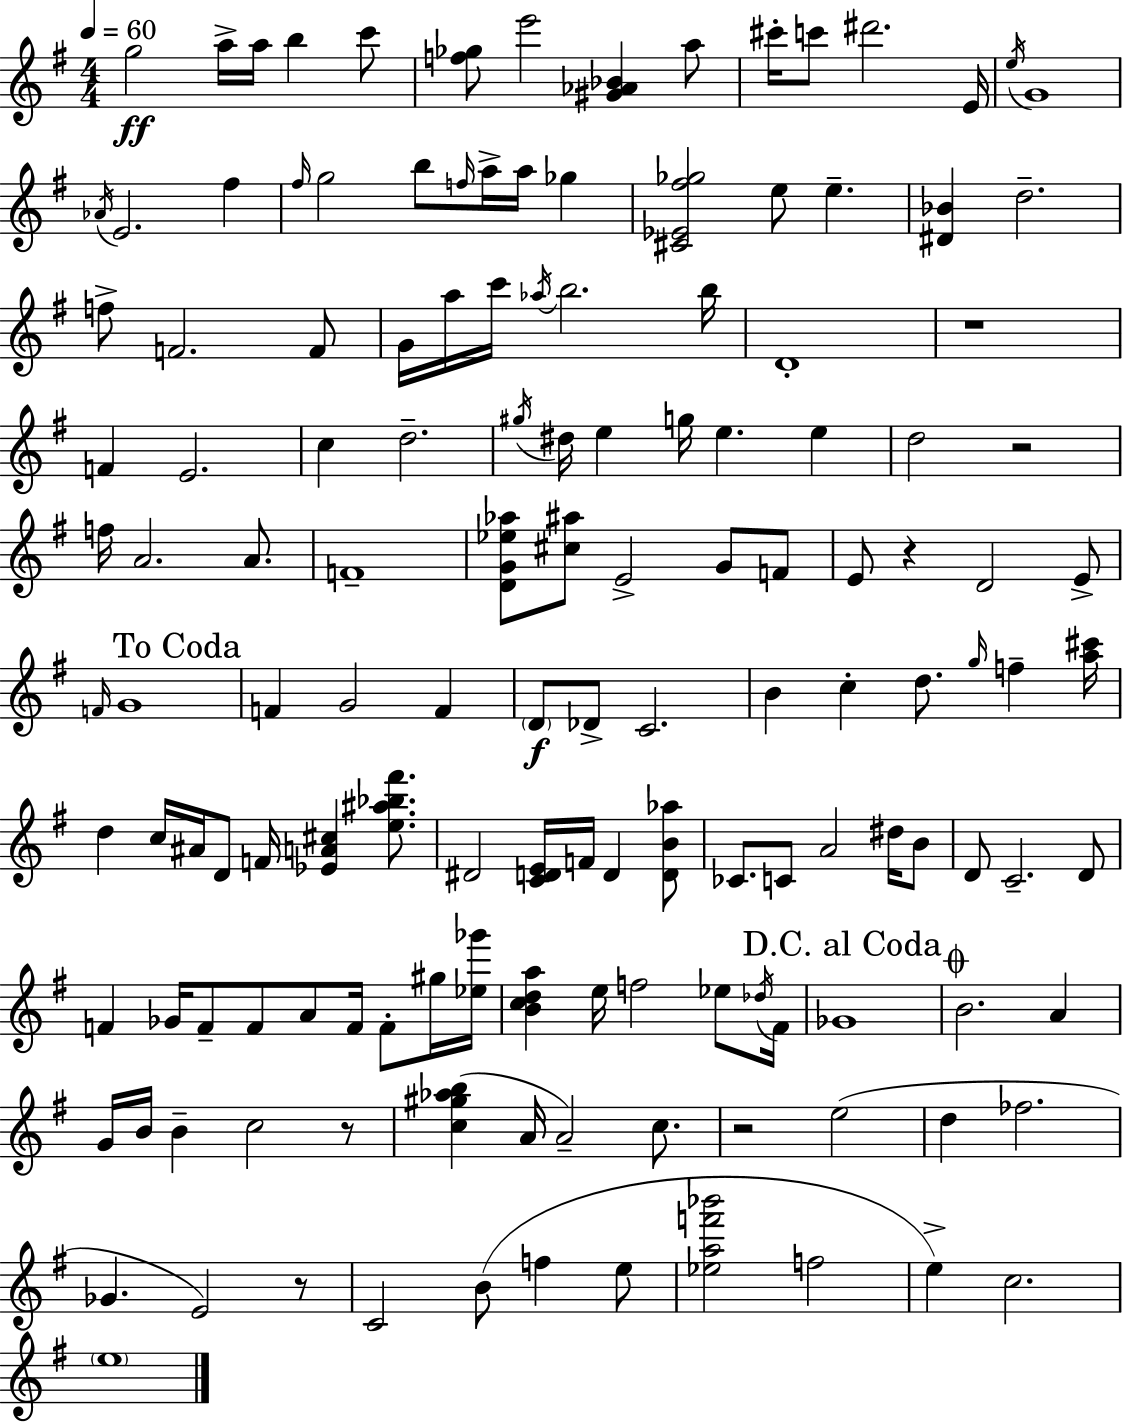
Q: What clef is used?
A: treble